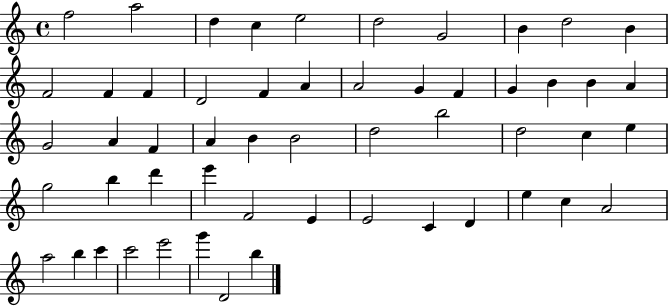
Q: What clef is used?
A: treble